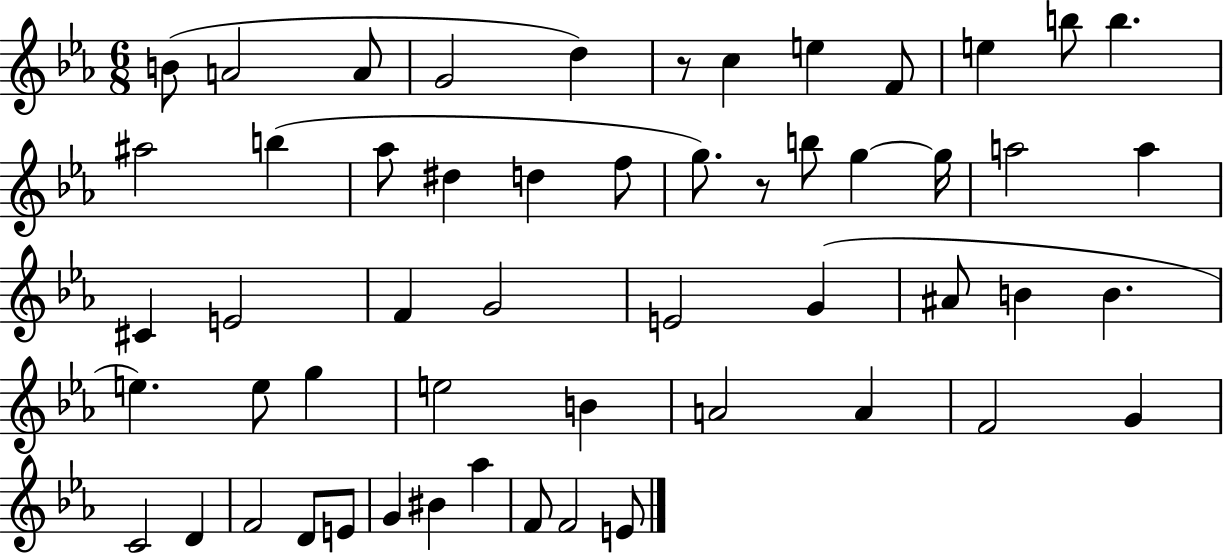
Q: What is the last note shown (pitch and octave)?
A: E4